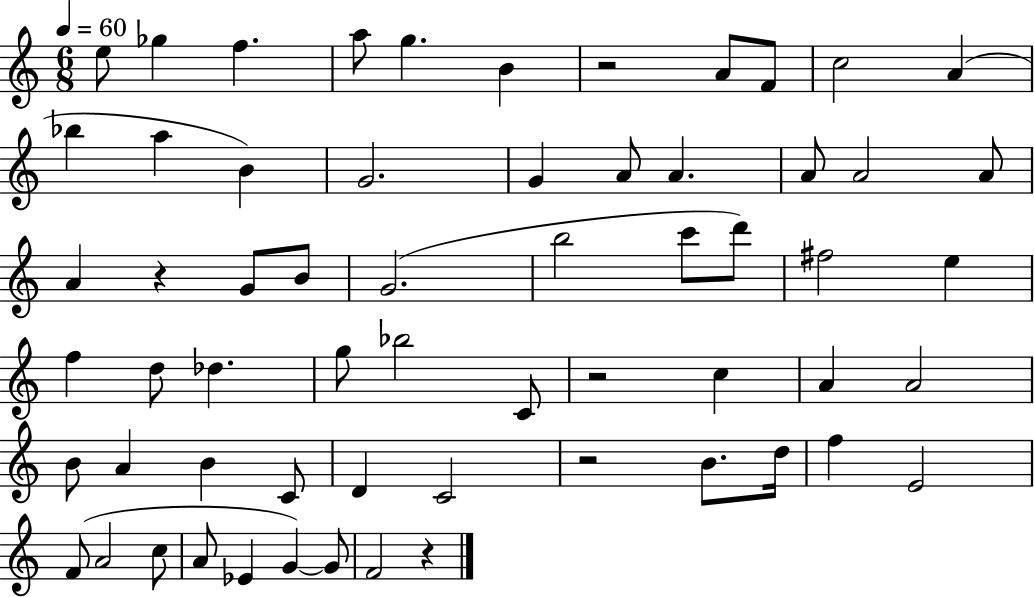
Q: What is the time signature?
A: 6/8